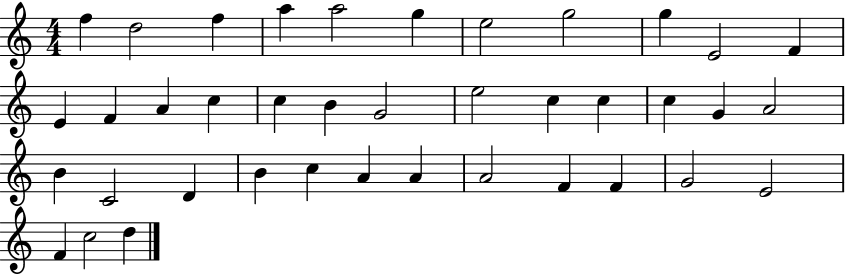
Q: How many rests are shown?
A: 0